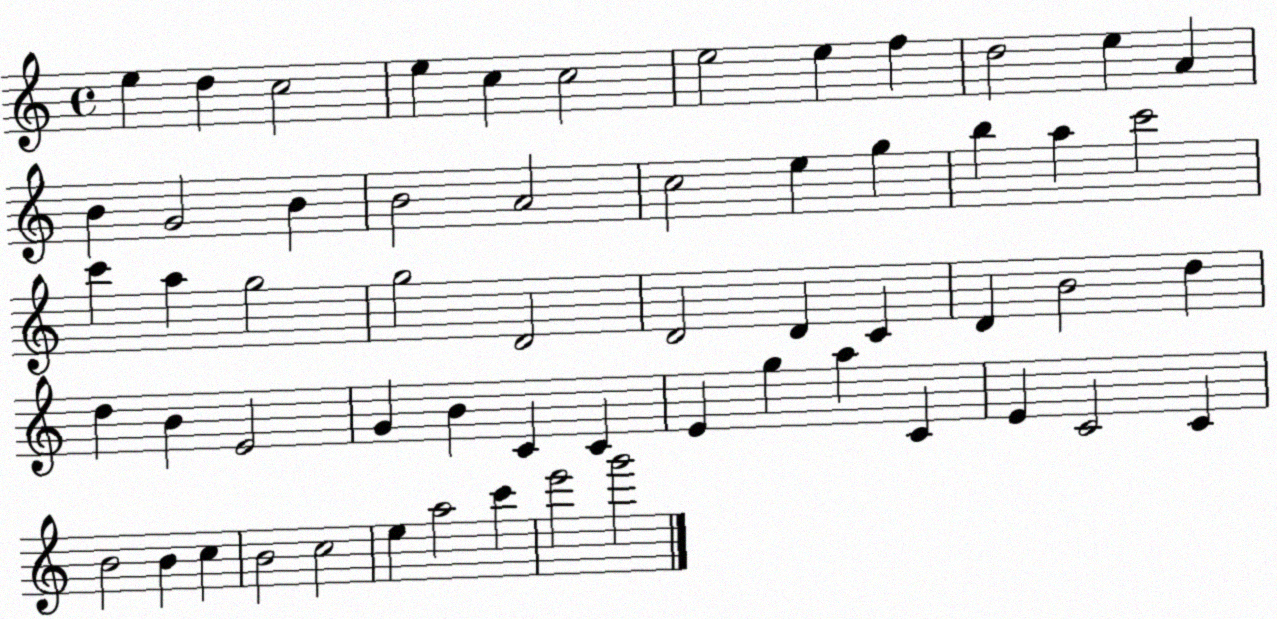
X:1
T:
M:C
L:1/8
K:C
e2 d2 c4 | e2 c2 c4 | e4 e2 f2 | d4 e2 A2 |
B2 G4 B2 | B4 A4 | c4 e2 g2 | b2 a2 c'4 |
c'2 a2 g4 | g4 D4 | D4 D2 C2 | D2 B4 d2 |
d2 B2 E4 | G2 B2 C2 C2 | E2 g2 a2 C2 | E2 C4 C2 |
B4 B2 c2 | B4 c4 | e2 a4 c'2 | e'4 g'4 |]